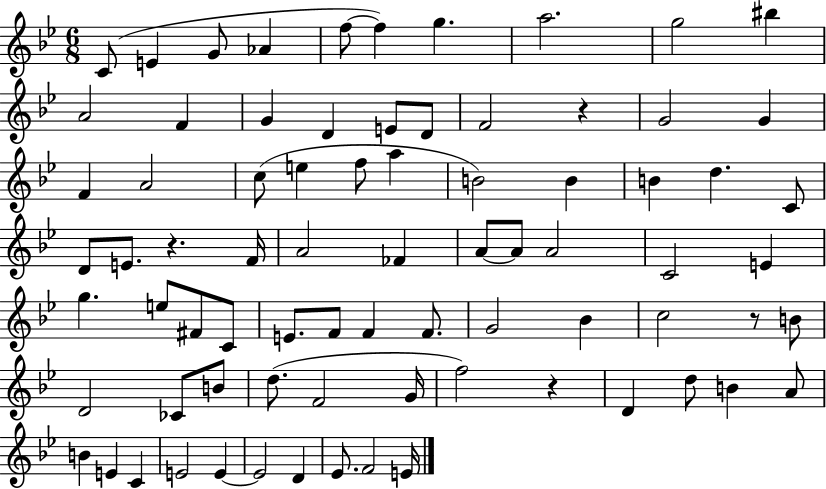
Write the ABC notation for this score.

X:1
T:
M:6/8
L:1/8
K:Bb
(C =E2 G _A2 | f- f2) g3 | a6 | g4 ^b2 |
A4 F2 | G2 D2 =E D | F4 z2 | G4 G2 |
F2 A4 | (c =e2 f a2 | =B4) =B2 | =B2 d3 C |
D =E3/2 z3 F/2 | A4 _F2 | A- A A4 | C4 =E2 |
g3 =e ^F C | =E3/2 F F2 F3/2 | G4 B2 | c4 z =B |
D4 _C =B | (d3/2 F4 G/2 | f4) z2 | D2 d =B2 A |
=B2 =E2 C2 | =E4 =E2- | =E4 D2 | E3/2 F4 =E/2 |]